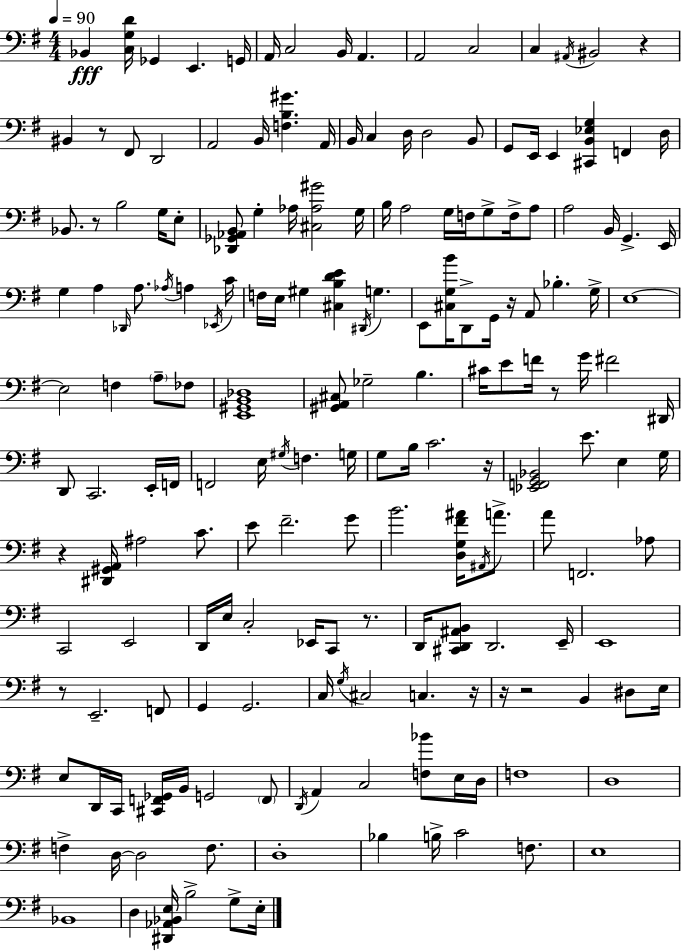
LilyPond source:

{
  \clef bass
  \numericTimeSignature
  \time 4/4
  \key g \major
  \tempo 4 = 90
  bes,4\fff <c g d'>16 ges,4 e,4. g,16 | a,16 c2 b,16 a,4. | a,2 c2 | c4 \acciaccatura { ais,16 } bis,2 r4 | \break bis,4 r8 fis,8 d,2 | a,2 b,16 <f b gis'>4. a,16 | b,16 c4 d16 d2 b,8 | g,8 e,16 e,4 <cis, b, ees g>4 f,4 d16 | \break bes,8. r8 b2 g16 e8-. | <des, ges, aes, b,>8 g4-. aes16 <cis aes gis'>2 g16 | b16 a2 g16 f16 g8-> f16-> a8 | a2 b,16 g,4.-> e,16 | \break g4 a4 \grace { des,16 } a8. \acciaccatura { aes16 } a4 \acciaccatura { ees,16 } c'16 | f16 e16 gis4 <cis b d' e'>4 \acciaccatura { dis,16 } g4. | e,8 <cis g b'>16 d,8-> g,16 r16 a,8 bes4.-. g16-> | e1~ | \break e2 f4 \parenthesize a8-- fes8 | <e, gis, b, des>1 | <gis, a, cis>8 ges2-- b4. | cis'16 e'8 f'16 r8 g'16 fis'2 dis,16 | \break d,8 c,2. e,16-. f,16 | f,2 e16 \acciaccatura { gis16 } f4. g16 | g8 b16 c'2. r16 | <ees, f, g, bes,>2 e'8. e4 g16 | \break r4 <dis, gis, a,>16 ais2 c'8. | e'8 fis'2.-- g'8 | b'2. <d g fis' ais'>16 \acciaccatura { ais,16 } a'8.-> | a'8 f,2. aes8 | \break c,2 e,2 | d,16 e16 c2-. ees,16 c,8 r8. | d,16 <cis, d, ais, b,>8 d,2. e,16-- | e,1 | \break r8 e,2.-- f,8 | g,4 g,2. | c16 \acciaccatura { g16 } cis2 c4. r16 | r16 r2 b,4 dis8 e16 | \break e8 d,16 c,16 <cis, f, ges,>16 b,16 g,2 \parenthesize f,8 | \acciaccatura { d,16 } a,4 c2 <f bes'>8 e16 d16 | f1 | d1 | \break f4-> d16~ d2 f8. | d1-. | bes4 b16-> c'2 f8. | e1 | \break bes,1 | d4 <dis, aes, bes, e>16 b2-> g8-> e16-. | \bar "|."
}